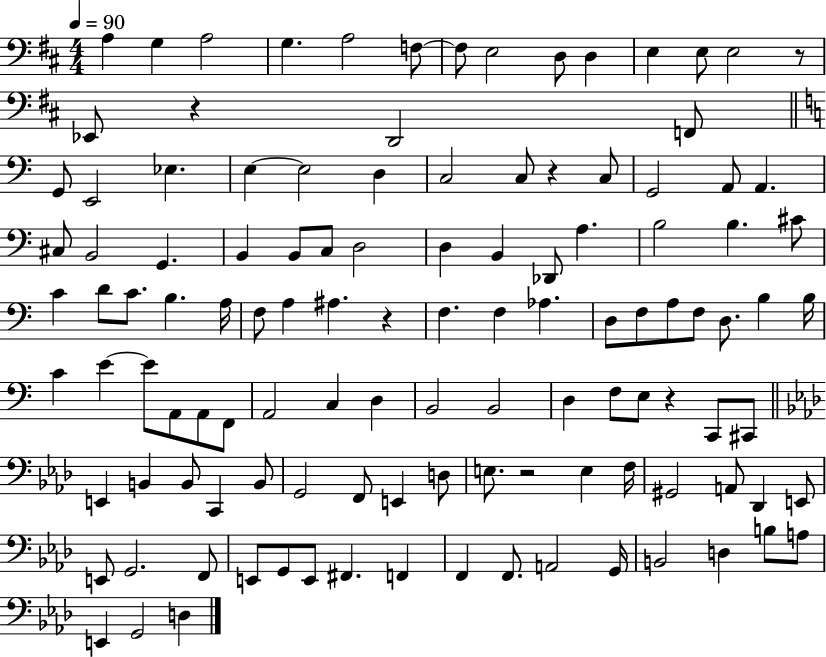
{
  \clef bass
  \numericTimeSignature
  \time 4/4
  \key d \major
  \tempo 4 = 90
  a4 g4 a2 | g4. a2 f8~ | f8 e2 d8 d4 | e4 e8 e2 r8 | \break ees,8 r4 d,2 f,8 | \bar "||" \break \key c \major g,8 e,2 ees4. | e4~ e2 d4 | c2 c8 r4 c8 | g,2 a,8 a,4. | \break cis8 b,2 g,4. | b,4 b,8 c8 d2 | d4 b,4 des,8 a4. | b2 b4. cis'8 | \break c'4 d'8 c'8. b4. a16 | f8 a4 ais4. r4 | f4. f4 aes4. | d8 f8 a8 f8 d8. b4 b16 | \break c'4 e'4~ e'8 a,8 a,8 f,8 | a,2 c4 d4 | b,2 b,2 | d4 f8 e8 r4 c,8 cis,8 | \break \bar "||" \break \key f \minor e,4 b,4 b,8 c,4 b,8 | g,2 f,8 e,4 d8 | e8. r2 e4 f16 | gis,2 a,8 des,4 e,8 | \break e,8 g,2. f,8 | e,8 g,8 e,8 fis,4. f,4 | f,4 f,8. a,2 g,16 | b,2 d4 b8 a8 | \break e,4 g,2 d4 | \bar "|."
}